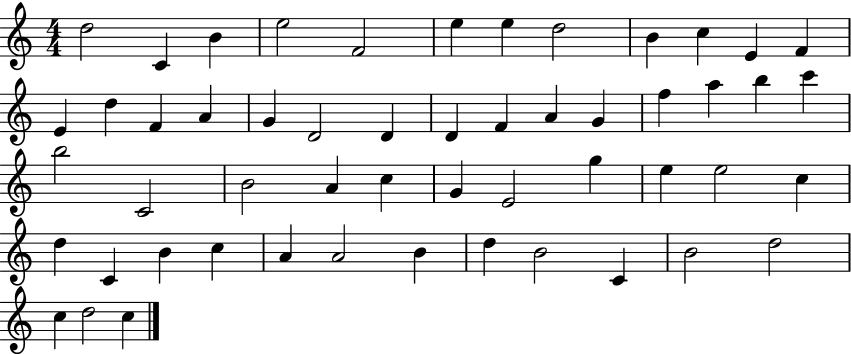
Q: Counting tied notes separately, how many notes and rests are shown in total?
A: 53